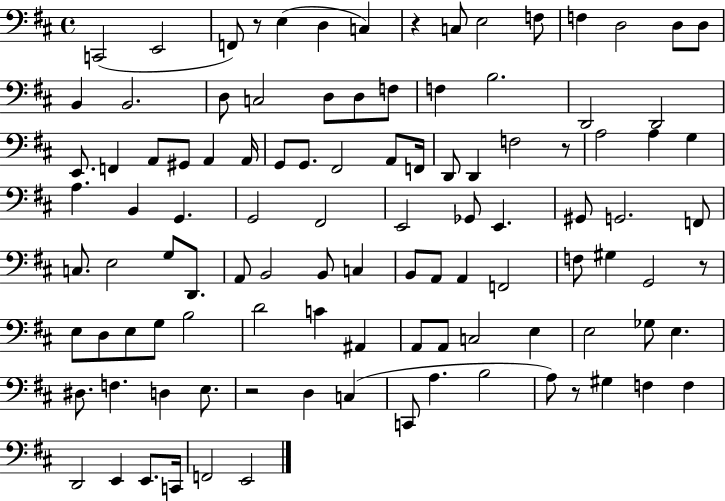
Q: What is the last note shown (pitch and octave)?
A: E2